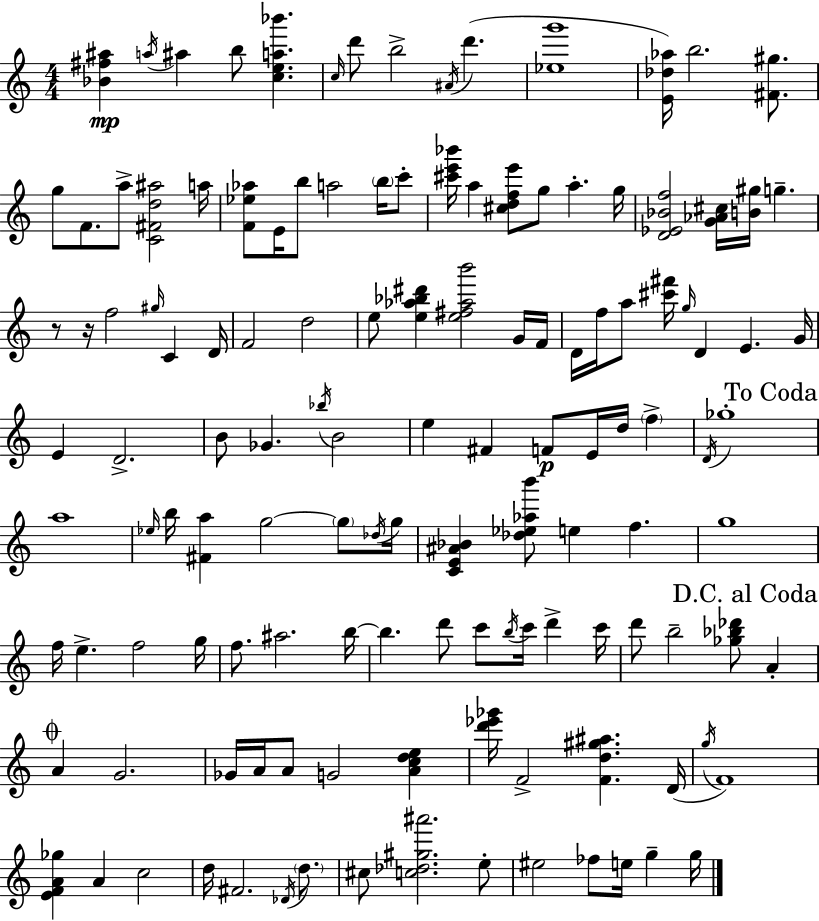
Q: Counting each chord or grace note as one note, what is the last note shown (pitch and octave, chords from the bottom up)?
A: G5